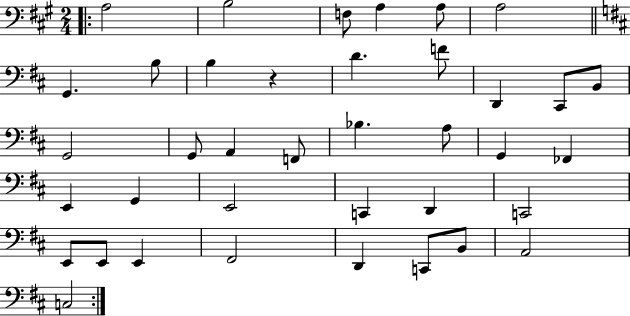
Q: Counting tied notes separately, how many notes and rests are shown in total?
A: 38